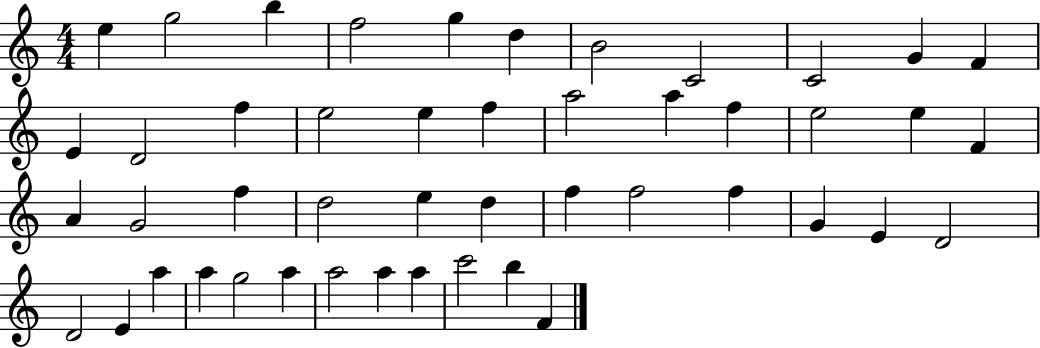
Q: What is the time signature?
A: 4/4